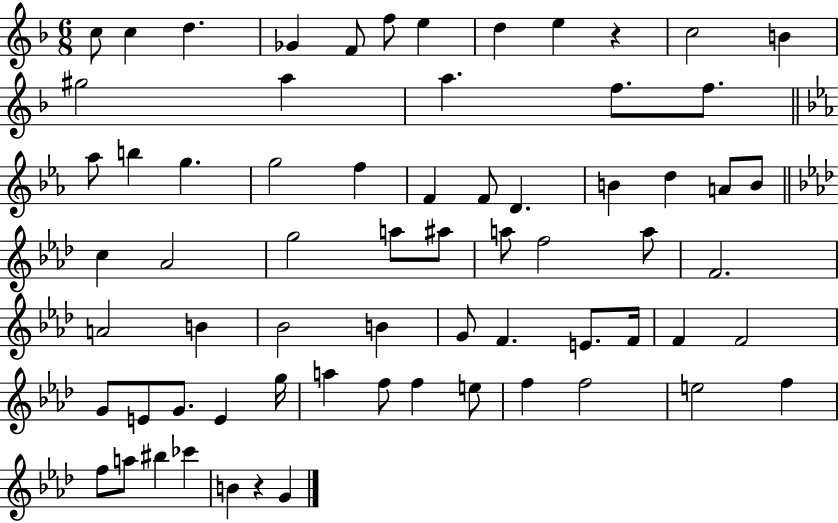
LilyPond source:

{
  \clef treble
  \numericTimeSignature
  \time 6/8
  \key f \major
  c''8 c''4 d''4. | ges'4 f'8 f''8 e''4 | d''4 e''4 r4 | c''2 b'4 | \break gis''2 a''4 | a''4. f''8. f''8. | \bar "||" \break \key ees \major aes''8 b''4 g''4. | g''2 f''4 | f'4 f'8 d'4. | b'4 d''4 a'8 b'8 | \break \bar "||" \break \key aes \major c''4 aes'2 | g''2 a''8 ais''8 | a''8 f''2 a''8 | f'2. | \break a'2 b'4 | bes'2 b'4 | g'8 f'4. e'8. f'16 | f'4 f'2 | \break g'8 e'8 g'8. e'4 g''16 | a''4 f''8 f''4 e''8 | f''4 f''2 | e''2 f''4 | \break f''8 a''8 bis''4 ces'''4 | b'4 r4 g'4 | \bar "|."
}